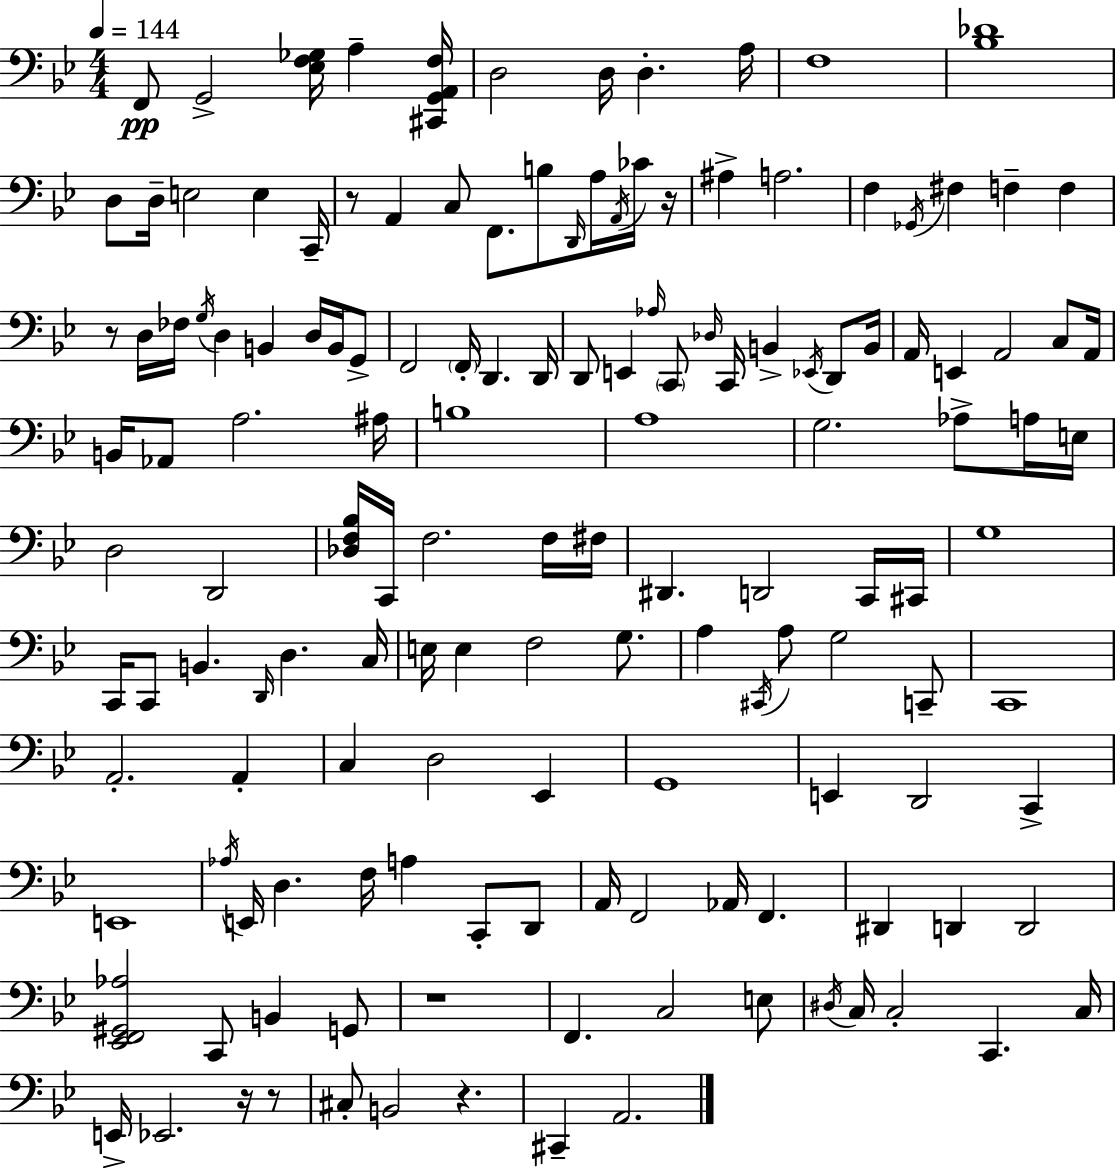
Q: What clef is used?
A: bass